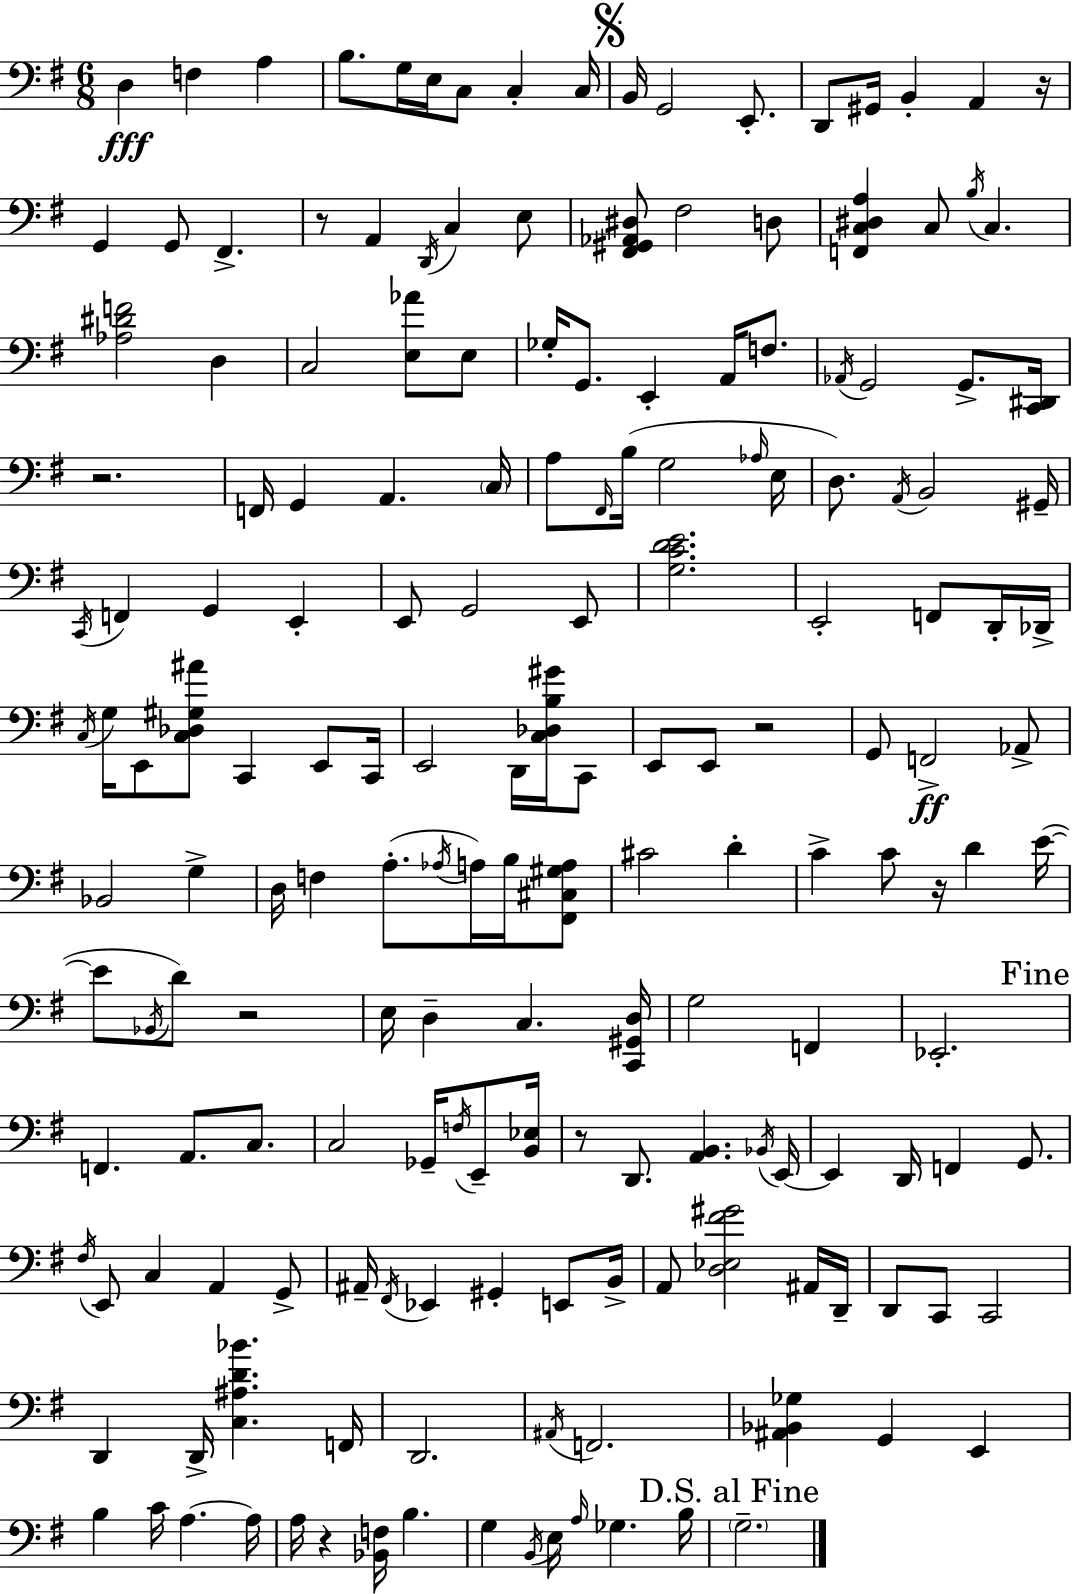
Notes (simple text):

D3/q F3/q A3/q B3/e. G3/s E3/s C3/e C3/q C3/s B2/s G2/h E2/e. D2/e G#2/s B2/q A2/q R/s G2/q G2/e F#2/q. R/e A2/q {D2/s} C3/q E3/e [F#2,G#2,Ab2,D#3]/e F#3/h D3/e [F2,C3,D#3,A3]/q C3/e {B3/s} C3/q. [Ab3,D#4,F4]/h D3/q C3/h [E3,Ab4]/e E3/e Gb3/s G2/e. E2/q A2/s F3/e. {Ab2/s} G2/h G2/e. [C2,D#2]/s R/h. F2/s G2/q A2/q. C3/s A3/e {F#2/s} B3/s G3/h {Ab3/s} E3/s D3/e. {A2/s} B2/h G#2/s {C2/s} F2/q G2/q E2/q E2/e G2/h E2/e [G3,C4,D4,E4]/h. E2/h F2/e D2/s Db2/s {C3/s} G3/s E2/e [C3,Db3,G#3,A#4]/e C2/q E2/e C2/s E2/h D2/s [C3,Db3,B3,G#4]/s C2/e E2/e E2/e R/h G2/e F2/h Ab2/e Bb2/h G3/q D3/s F3/q A3/e. {Ab3/s} A3/s B3/s [F#2,C#3,G#3,A3]/e C#4/h D4/q C4/q C4/e R/s D4/q E4/s E4/e {Bb2/s} D4/e R/h E3/s D3/q C3/q. [C2,G#2,D3]/s G3/h F2/q Eb2/h. F2/q. A2/e. C3/e. C3/h Gb2/s {F3/s} E2/e [B2,Eb3]/s R/e D2/e. [A2,B2]/q. {Bb2/s} E2/s E2/q D2/s F2/q G2/e. {F#3/s} E2/e C3/q A2/q G2/e A#2/s {F#2/s} Eb2/q G#2/q E2/e B2/s A2/e [D3,Eb3,F#4,G#4]/h A#2/s D2/s D2/e C2/e C2/h D2/q D2/s [C3,A#3,D4,Bb4]/q. F2/s D2/h. {A#2/s} F2/h. [A#2,Bb2,Gb3]/q G2/q E2/q B3/q C4/s A3/q. A3/s A3/s R/q [Bb2,F3]/s B3/q. G3/q {B2/s} E3/s {A3/s} Gb3/q. B3/s G3/h.